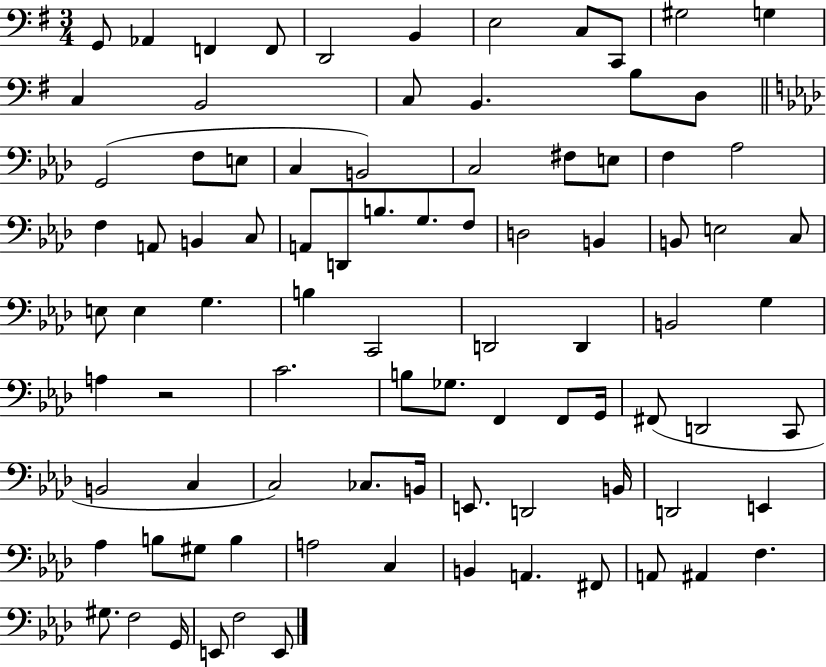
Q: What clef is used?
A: bass